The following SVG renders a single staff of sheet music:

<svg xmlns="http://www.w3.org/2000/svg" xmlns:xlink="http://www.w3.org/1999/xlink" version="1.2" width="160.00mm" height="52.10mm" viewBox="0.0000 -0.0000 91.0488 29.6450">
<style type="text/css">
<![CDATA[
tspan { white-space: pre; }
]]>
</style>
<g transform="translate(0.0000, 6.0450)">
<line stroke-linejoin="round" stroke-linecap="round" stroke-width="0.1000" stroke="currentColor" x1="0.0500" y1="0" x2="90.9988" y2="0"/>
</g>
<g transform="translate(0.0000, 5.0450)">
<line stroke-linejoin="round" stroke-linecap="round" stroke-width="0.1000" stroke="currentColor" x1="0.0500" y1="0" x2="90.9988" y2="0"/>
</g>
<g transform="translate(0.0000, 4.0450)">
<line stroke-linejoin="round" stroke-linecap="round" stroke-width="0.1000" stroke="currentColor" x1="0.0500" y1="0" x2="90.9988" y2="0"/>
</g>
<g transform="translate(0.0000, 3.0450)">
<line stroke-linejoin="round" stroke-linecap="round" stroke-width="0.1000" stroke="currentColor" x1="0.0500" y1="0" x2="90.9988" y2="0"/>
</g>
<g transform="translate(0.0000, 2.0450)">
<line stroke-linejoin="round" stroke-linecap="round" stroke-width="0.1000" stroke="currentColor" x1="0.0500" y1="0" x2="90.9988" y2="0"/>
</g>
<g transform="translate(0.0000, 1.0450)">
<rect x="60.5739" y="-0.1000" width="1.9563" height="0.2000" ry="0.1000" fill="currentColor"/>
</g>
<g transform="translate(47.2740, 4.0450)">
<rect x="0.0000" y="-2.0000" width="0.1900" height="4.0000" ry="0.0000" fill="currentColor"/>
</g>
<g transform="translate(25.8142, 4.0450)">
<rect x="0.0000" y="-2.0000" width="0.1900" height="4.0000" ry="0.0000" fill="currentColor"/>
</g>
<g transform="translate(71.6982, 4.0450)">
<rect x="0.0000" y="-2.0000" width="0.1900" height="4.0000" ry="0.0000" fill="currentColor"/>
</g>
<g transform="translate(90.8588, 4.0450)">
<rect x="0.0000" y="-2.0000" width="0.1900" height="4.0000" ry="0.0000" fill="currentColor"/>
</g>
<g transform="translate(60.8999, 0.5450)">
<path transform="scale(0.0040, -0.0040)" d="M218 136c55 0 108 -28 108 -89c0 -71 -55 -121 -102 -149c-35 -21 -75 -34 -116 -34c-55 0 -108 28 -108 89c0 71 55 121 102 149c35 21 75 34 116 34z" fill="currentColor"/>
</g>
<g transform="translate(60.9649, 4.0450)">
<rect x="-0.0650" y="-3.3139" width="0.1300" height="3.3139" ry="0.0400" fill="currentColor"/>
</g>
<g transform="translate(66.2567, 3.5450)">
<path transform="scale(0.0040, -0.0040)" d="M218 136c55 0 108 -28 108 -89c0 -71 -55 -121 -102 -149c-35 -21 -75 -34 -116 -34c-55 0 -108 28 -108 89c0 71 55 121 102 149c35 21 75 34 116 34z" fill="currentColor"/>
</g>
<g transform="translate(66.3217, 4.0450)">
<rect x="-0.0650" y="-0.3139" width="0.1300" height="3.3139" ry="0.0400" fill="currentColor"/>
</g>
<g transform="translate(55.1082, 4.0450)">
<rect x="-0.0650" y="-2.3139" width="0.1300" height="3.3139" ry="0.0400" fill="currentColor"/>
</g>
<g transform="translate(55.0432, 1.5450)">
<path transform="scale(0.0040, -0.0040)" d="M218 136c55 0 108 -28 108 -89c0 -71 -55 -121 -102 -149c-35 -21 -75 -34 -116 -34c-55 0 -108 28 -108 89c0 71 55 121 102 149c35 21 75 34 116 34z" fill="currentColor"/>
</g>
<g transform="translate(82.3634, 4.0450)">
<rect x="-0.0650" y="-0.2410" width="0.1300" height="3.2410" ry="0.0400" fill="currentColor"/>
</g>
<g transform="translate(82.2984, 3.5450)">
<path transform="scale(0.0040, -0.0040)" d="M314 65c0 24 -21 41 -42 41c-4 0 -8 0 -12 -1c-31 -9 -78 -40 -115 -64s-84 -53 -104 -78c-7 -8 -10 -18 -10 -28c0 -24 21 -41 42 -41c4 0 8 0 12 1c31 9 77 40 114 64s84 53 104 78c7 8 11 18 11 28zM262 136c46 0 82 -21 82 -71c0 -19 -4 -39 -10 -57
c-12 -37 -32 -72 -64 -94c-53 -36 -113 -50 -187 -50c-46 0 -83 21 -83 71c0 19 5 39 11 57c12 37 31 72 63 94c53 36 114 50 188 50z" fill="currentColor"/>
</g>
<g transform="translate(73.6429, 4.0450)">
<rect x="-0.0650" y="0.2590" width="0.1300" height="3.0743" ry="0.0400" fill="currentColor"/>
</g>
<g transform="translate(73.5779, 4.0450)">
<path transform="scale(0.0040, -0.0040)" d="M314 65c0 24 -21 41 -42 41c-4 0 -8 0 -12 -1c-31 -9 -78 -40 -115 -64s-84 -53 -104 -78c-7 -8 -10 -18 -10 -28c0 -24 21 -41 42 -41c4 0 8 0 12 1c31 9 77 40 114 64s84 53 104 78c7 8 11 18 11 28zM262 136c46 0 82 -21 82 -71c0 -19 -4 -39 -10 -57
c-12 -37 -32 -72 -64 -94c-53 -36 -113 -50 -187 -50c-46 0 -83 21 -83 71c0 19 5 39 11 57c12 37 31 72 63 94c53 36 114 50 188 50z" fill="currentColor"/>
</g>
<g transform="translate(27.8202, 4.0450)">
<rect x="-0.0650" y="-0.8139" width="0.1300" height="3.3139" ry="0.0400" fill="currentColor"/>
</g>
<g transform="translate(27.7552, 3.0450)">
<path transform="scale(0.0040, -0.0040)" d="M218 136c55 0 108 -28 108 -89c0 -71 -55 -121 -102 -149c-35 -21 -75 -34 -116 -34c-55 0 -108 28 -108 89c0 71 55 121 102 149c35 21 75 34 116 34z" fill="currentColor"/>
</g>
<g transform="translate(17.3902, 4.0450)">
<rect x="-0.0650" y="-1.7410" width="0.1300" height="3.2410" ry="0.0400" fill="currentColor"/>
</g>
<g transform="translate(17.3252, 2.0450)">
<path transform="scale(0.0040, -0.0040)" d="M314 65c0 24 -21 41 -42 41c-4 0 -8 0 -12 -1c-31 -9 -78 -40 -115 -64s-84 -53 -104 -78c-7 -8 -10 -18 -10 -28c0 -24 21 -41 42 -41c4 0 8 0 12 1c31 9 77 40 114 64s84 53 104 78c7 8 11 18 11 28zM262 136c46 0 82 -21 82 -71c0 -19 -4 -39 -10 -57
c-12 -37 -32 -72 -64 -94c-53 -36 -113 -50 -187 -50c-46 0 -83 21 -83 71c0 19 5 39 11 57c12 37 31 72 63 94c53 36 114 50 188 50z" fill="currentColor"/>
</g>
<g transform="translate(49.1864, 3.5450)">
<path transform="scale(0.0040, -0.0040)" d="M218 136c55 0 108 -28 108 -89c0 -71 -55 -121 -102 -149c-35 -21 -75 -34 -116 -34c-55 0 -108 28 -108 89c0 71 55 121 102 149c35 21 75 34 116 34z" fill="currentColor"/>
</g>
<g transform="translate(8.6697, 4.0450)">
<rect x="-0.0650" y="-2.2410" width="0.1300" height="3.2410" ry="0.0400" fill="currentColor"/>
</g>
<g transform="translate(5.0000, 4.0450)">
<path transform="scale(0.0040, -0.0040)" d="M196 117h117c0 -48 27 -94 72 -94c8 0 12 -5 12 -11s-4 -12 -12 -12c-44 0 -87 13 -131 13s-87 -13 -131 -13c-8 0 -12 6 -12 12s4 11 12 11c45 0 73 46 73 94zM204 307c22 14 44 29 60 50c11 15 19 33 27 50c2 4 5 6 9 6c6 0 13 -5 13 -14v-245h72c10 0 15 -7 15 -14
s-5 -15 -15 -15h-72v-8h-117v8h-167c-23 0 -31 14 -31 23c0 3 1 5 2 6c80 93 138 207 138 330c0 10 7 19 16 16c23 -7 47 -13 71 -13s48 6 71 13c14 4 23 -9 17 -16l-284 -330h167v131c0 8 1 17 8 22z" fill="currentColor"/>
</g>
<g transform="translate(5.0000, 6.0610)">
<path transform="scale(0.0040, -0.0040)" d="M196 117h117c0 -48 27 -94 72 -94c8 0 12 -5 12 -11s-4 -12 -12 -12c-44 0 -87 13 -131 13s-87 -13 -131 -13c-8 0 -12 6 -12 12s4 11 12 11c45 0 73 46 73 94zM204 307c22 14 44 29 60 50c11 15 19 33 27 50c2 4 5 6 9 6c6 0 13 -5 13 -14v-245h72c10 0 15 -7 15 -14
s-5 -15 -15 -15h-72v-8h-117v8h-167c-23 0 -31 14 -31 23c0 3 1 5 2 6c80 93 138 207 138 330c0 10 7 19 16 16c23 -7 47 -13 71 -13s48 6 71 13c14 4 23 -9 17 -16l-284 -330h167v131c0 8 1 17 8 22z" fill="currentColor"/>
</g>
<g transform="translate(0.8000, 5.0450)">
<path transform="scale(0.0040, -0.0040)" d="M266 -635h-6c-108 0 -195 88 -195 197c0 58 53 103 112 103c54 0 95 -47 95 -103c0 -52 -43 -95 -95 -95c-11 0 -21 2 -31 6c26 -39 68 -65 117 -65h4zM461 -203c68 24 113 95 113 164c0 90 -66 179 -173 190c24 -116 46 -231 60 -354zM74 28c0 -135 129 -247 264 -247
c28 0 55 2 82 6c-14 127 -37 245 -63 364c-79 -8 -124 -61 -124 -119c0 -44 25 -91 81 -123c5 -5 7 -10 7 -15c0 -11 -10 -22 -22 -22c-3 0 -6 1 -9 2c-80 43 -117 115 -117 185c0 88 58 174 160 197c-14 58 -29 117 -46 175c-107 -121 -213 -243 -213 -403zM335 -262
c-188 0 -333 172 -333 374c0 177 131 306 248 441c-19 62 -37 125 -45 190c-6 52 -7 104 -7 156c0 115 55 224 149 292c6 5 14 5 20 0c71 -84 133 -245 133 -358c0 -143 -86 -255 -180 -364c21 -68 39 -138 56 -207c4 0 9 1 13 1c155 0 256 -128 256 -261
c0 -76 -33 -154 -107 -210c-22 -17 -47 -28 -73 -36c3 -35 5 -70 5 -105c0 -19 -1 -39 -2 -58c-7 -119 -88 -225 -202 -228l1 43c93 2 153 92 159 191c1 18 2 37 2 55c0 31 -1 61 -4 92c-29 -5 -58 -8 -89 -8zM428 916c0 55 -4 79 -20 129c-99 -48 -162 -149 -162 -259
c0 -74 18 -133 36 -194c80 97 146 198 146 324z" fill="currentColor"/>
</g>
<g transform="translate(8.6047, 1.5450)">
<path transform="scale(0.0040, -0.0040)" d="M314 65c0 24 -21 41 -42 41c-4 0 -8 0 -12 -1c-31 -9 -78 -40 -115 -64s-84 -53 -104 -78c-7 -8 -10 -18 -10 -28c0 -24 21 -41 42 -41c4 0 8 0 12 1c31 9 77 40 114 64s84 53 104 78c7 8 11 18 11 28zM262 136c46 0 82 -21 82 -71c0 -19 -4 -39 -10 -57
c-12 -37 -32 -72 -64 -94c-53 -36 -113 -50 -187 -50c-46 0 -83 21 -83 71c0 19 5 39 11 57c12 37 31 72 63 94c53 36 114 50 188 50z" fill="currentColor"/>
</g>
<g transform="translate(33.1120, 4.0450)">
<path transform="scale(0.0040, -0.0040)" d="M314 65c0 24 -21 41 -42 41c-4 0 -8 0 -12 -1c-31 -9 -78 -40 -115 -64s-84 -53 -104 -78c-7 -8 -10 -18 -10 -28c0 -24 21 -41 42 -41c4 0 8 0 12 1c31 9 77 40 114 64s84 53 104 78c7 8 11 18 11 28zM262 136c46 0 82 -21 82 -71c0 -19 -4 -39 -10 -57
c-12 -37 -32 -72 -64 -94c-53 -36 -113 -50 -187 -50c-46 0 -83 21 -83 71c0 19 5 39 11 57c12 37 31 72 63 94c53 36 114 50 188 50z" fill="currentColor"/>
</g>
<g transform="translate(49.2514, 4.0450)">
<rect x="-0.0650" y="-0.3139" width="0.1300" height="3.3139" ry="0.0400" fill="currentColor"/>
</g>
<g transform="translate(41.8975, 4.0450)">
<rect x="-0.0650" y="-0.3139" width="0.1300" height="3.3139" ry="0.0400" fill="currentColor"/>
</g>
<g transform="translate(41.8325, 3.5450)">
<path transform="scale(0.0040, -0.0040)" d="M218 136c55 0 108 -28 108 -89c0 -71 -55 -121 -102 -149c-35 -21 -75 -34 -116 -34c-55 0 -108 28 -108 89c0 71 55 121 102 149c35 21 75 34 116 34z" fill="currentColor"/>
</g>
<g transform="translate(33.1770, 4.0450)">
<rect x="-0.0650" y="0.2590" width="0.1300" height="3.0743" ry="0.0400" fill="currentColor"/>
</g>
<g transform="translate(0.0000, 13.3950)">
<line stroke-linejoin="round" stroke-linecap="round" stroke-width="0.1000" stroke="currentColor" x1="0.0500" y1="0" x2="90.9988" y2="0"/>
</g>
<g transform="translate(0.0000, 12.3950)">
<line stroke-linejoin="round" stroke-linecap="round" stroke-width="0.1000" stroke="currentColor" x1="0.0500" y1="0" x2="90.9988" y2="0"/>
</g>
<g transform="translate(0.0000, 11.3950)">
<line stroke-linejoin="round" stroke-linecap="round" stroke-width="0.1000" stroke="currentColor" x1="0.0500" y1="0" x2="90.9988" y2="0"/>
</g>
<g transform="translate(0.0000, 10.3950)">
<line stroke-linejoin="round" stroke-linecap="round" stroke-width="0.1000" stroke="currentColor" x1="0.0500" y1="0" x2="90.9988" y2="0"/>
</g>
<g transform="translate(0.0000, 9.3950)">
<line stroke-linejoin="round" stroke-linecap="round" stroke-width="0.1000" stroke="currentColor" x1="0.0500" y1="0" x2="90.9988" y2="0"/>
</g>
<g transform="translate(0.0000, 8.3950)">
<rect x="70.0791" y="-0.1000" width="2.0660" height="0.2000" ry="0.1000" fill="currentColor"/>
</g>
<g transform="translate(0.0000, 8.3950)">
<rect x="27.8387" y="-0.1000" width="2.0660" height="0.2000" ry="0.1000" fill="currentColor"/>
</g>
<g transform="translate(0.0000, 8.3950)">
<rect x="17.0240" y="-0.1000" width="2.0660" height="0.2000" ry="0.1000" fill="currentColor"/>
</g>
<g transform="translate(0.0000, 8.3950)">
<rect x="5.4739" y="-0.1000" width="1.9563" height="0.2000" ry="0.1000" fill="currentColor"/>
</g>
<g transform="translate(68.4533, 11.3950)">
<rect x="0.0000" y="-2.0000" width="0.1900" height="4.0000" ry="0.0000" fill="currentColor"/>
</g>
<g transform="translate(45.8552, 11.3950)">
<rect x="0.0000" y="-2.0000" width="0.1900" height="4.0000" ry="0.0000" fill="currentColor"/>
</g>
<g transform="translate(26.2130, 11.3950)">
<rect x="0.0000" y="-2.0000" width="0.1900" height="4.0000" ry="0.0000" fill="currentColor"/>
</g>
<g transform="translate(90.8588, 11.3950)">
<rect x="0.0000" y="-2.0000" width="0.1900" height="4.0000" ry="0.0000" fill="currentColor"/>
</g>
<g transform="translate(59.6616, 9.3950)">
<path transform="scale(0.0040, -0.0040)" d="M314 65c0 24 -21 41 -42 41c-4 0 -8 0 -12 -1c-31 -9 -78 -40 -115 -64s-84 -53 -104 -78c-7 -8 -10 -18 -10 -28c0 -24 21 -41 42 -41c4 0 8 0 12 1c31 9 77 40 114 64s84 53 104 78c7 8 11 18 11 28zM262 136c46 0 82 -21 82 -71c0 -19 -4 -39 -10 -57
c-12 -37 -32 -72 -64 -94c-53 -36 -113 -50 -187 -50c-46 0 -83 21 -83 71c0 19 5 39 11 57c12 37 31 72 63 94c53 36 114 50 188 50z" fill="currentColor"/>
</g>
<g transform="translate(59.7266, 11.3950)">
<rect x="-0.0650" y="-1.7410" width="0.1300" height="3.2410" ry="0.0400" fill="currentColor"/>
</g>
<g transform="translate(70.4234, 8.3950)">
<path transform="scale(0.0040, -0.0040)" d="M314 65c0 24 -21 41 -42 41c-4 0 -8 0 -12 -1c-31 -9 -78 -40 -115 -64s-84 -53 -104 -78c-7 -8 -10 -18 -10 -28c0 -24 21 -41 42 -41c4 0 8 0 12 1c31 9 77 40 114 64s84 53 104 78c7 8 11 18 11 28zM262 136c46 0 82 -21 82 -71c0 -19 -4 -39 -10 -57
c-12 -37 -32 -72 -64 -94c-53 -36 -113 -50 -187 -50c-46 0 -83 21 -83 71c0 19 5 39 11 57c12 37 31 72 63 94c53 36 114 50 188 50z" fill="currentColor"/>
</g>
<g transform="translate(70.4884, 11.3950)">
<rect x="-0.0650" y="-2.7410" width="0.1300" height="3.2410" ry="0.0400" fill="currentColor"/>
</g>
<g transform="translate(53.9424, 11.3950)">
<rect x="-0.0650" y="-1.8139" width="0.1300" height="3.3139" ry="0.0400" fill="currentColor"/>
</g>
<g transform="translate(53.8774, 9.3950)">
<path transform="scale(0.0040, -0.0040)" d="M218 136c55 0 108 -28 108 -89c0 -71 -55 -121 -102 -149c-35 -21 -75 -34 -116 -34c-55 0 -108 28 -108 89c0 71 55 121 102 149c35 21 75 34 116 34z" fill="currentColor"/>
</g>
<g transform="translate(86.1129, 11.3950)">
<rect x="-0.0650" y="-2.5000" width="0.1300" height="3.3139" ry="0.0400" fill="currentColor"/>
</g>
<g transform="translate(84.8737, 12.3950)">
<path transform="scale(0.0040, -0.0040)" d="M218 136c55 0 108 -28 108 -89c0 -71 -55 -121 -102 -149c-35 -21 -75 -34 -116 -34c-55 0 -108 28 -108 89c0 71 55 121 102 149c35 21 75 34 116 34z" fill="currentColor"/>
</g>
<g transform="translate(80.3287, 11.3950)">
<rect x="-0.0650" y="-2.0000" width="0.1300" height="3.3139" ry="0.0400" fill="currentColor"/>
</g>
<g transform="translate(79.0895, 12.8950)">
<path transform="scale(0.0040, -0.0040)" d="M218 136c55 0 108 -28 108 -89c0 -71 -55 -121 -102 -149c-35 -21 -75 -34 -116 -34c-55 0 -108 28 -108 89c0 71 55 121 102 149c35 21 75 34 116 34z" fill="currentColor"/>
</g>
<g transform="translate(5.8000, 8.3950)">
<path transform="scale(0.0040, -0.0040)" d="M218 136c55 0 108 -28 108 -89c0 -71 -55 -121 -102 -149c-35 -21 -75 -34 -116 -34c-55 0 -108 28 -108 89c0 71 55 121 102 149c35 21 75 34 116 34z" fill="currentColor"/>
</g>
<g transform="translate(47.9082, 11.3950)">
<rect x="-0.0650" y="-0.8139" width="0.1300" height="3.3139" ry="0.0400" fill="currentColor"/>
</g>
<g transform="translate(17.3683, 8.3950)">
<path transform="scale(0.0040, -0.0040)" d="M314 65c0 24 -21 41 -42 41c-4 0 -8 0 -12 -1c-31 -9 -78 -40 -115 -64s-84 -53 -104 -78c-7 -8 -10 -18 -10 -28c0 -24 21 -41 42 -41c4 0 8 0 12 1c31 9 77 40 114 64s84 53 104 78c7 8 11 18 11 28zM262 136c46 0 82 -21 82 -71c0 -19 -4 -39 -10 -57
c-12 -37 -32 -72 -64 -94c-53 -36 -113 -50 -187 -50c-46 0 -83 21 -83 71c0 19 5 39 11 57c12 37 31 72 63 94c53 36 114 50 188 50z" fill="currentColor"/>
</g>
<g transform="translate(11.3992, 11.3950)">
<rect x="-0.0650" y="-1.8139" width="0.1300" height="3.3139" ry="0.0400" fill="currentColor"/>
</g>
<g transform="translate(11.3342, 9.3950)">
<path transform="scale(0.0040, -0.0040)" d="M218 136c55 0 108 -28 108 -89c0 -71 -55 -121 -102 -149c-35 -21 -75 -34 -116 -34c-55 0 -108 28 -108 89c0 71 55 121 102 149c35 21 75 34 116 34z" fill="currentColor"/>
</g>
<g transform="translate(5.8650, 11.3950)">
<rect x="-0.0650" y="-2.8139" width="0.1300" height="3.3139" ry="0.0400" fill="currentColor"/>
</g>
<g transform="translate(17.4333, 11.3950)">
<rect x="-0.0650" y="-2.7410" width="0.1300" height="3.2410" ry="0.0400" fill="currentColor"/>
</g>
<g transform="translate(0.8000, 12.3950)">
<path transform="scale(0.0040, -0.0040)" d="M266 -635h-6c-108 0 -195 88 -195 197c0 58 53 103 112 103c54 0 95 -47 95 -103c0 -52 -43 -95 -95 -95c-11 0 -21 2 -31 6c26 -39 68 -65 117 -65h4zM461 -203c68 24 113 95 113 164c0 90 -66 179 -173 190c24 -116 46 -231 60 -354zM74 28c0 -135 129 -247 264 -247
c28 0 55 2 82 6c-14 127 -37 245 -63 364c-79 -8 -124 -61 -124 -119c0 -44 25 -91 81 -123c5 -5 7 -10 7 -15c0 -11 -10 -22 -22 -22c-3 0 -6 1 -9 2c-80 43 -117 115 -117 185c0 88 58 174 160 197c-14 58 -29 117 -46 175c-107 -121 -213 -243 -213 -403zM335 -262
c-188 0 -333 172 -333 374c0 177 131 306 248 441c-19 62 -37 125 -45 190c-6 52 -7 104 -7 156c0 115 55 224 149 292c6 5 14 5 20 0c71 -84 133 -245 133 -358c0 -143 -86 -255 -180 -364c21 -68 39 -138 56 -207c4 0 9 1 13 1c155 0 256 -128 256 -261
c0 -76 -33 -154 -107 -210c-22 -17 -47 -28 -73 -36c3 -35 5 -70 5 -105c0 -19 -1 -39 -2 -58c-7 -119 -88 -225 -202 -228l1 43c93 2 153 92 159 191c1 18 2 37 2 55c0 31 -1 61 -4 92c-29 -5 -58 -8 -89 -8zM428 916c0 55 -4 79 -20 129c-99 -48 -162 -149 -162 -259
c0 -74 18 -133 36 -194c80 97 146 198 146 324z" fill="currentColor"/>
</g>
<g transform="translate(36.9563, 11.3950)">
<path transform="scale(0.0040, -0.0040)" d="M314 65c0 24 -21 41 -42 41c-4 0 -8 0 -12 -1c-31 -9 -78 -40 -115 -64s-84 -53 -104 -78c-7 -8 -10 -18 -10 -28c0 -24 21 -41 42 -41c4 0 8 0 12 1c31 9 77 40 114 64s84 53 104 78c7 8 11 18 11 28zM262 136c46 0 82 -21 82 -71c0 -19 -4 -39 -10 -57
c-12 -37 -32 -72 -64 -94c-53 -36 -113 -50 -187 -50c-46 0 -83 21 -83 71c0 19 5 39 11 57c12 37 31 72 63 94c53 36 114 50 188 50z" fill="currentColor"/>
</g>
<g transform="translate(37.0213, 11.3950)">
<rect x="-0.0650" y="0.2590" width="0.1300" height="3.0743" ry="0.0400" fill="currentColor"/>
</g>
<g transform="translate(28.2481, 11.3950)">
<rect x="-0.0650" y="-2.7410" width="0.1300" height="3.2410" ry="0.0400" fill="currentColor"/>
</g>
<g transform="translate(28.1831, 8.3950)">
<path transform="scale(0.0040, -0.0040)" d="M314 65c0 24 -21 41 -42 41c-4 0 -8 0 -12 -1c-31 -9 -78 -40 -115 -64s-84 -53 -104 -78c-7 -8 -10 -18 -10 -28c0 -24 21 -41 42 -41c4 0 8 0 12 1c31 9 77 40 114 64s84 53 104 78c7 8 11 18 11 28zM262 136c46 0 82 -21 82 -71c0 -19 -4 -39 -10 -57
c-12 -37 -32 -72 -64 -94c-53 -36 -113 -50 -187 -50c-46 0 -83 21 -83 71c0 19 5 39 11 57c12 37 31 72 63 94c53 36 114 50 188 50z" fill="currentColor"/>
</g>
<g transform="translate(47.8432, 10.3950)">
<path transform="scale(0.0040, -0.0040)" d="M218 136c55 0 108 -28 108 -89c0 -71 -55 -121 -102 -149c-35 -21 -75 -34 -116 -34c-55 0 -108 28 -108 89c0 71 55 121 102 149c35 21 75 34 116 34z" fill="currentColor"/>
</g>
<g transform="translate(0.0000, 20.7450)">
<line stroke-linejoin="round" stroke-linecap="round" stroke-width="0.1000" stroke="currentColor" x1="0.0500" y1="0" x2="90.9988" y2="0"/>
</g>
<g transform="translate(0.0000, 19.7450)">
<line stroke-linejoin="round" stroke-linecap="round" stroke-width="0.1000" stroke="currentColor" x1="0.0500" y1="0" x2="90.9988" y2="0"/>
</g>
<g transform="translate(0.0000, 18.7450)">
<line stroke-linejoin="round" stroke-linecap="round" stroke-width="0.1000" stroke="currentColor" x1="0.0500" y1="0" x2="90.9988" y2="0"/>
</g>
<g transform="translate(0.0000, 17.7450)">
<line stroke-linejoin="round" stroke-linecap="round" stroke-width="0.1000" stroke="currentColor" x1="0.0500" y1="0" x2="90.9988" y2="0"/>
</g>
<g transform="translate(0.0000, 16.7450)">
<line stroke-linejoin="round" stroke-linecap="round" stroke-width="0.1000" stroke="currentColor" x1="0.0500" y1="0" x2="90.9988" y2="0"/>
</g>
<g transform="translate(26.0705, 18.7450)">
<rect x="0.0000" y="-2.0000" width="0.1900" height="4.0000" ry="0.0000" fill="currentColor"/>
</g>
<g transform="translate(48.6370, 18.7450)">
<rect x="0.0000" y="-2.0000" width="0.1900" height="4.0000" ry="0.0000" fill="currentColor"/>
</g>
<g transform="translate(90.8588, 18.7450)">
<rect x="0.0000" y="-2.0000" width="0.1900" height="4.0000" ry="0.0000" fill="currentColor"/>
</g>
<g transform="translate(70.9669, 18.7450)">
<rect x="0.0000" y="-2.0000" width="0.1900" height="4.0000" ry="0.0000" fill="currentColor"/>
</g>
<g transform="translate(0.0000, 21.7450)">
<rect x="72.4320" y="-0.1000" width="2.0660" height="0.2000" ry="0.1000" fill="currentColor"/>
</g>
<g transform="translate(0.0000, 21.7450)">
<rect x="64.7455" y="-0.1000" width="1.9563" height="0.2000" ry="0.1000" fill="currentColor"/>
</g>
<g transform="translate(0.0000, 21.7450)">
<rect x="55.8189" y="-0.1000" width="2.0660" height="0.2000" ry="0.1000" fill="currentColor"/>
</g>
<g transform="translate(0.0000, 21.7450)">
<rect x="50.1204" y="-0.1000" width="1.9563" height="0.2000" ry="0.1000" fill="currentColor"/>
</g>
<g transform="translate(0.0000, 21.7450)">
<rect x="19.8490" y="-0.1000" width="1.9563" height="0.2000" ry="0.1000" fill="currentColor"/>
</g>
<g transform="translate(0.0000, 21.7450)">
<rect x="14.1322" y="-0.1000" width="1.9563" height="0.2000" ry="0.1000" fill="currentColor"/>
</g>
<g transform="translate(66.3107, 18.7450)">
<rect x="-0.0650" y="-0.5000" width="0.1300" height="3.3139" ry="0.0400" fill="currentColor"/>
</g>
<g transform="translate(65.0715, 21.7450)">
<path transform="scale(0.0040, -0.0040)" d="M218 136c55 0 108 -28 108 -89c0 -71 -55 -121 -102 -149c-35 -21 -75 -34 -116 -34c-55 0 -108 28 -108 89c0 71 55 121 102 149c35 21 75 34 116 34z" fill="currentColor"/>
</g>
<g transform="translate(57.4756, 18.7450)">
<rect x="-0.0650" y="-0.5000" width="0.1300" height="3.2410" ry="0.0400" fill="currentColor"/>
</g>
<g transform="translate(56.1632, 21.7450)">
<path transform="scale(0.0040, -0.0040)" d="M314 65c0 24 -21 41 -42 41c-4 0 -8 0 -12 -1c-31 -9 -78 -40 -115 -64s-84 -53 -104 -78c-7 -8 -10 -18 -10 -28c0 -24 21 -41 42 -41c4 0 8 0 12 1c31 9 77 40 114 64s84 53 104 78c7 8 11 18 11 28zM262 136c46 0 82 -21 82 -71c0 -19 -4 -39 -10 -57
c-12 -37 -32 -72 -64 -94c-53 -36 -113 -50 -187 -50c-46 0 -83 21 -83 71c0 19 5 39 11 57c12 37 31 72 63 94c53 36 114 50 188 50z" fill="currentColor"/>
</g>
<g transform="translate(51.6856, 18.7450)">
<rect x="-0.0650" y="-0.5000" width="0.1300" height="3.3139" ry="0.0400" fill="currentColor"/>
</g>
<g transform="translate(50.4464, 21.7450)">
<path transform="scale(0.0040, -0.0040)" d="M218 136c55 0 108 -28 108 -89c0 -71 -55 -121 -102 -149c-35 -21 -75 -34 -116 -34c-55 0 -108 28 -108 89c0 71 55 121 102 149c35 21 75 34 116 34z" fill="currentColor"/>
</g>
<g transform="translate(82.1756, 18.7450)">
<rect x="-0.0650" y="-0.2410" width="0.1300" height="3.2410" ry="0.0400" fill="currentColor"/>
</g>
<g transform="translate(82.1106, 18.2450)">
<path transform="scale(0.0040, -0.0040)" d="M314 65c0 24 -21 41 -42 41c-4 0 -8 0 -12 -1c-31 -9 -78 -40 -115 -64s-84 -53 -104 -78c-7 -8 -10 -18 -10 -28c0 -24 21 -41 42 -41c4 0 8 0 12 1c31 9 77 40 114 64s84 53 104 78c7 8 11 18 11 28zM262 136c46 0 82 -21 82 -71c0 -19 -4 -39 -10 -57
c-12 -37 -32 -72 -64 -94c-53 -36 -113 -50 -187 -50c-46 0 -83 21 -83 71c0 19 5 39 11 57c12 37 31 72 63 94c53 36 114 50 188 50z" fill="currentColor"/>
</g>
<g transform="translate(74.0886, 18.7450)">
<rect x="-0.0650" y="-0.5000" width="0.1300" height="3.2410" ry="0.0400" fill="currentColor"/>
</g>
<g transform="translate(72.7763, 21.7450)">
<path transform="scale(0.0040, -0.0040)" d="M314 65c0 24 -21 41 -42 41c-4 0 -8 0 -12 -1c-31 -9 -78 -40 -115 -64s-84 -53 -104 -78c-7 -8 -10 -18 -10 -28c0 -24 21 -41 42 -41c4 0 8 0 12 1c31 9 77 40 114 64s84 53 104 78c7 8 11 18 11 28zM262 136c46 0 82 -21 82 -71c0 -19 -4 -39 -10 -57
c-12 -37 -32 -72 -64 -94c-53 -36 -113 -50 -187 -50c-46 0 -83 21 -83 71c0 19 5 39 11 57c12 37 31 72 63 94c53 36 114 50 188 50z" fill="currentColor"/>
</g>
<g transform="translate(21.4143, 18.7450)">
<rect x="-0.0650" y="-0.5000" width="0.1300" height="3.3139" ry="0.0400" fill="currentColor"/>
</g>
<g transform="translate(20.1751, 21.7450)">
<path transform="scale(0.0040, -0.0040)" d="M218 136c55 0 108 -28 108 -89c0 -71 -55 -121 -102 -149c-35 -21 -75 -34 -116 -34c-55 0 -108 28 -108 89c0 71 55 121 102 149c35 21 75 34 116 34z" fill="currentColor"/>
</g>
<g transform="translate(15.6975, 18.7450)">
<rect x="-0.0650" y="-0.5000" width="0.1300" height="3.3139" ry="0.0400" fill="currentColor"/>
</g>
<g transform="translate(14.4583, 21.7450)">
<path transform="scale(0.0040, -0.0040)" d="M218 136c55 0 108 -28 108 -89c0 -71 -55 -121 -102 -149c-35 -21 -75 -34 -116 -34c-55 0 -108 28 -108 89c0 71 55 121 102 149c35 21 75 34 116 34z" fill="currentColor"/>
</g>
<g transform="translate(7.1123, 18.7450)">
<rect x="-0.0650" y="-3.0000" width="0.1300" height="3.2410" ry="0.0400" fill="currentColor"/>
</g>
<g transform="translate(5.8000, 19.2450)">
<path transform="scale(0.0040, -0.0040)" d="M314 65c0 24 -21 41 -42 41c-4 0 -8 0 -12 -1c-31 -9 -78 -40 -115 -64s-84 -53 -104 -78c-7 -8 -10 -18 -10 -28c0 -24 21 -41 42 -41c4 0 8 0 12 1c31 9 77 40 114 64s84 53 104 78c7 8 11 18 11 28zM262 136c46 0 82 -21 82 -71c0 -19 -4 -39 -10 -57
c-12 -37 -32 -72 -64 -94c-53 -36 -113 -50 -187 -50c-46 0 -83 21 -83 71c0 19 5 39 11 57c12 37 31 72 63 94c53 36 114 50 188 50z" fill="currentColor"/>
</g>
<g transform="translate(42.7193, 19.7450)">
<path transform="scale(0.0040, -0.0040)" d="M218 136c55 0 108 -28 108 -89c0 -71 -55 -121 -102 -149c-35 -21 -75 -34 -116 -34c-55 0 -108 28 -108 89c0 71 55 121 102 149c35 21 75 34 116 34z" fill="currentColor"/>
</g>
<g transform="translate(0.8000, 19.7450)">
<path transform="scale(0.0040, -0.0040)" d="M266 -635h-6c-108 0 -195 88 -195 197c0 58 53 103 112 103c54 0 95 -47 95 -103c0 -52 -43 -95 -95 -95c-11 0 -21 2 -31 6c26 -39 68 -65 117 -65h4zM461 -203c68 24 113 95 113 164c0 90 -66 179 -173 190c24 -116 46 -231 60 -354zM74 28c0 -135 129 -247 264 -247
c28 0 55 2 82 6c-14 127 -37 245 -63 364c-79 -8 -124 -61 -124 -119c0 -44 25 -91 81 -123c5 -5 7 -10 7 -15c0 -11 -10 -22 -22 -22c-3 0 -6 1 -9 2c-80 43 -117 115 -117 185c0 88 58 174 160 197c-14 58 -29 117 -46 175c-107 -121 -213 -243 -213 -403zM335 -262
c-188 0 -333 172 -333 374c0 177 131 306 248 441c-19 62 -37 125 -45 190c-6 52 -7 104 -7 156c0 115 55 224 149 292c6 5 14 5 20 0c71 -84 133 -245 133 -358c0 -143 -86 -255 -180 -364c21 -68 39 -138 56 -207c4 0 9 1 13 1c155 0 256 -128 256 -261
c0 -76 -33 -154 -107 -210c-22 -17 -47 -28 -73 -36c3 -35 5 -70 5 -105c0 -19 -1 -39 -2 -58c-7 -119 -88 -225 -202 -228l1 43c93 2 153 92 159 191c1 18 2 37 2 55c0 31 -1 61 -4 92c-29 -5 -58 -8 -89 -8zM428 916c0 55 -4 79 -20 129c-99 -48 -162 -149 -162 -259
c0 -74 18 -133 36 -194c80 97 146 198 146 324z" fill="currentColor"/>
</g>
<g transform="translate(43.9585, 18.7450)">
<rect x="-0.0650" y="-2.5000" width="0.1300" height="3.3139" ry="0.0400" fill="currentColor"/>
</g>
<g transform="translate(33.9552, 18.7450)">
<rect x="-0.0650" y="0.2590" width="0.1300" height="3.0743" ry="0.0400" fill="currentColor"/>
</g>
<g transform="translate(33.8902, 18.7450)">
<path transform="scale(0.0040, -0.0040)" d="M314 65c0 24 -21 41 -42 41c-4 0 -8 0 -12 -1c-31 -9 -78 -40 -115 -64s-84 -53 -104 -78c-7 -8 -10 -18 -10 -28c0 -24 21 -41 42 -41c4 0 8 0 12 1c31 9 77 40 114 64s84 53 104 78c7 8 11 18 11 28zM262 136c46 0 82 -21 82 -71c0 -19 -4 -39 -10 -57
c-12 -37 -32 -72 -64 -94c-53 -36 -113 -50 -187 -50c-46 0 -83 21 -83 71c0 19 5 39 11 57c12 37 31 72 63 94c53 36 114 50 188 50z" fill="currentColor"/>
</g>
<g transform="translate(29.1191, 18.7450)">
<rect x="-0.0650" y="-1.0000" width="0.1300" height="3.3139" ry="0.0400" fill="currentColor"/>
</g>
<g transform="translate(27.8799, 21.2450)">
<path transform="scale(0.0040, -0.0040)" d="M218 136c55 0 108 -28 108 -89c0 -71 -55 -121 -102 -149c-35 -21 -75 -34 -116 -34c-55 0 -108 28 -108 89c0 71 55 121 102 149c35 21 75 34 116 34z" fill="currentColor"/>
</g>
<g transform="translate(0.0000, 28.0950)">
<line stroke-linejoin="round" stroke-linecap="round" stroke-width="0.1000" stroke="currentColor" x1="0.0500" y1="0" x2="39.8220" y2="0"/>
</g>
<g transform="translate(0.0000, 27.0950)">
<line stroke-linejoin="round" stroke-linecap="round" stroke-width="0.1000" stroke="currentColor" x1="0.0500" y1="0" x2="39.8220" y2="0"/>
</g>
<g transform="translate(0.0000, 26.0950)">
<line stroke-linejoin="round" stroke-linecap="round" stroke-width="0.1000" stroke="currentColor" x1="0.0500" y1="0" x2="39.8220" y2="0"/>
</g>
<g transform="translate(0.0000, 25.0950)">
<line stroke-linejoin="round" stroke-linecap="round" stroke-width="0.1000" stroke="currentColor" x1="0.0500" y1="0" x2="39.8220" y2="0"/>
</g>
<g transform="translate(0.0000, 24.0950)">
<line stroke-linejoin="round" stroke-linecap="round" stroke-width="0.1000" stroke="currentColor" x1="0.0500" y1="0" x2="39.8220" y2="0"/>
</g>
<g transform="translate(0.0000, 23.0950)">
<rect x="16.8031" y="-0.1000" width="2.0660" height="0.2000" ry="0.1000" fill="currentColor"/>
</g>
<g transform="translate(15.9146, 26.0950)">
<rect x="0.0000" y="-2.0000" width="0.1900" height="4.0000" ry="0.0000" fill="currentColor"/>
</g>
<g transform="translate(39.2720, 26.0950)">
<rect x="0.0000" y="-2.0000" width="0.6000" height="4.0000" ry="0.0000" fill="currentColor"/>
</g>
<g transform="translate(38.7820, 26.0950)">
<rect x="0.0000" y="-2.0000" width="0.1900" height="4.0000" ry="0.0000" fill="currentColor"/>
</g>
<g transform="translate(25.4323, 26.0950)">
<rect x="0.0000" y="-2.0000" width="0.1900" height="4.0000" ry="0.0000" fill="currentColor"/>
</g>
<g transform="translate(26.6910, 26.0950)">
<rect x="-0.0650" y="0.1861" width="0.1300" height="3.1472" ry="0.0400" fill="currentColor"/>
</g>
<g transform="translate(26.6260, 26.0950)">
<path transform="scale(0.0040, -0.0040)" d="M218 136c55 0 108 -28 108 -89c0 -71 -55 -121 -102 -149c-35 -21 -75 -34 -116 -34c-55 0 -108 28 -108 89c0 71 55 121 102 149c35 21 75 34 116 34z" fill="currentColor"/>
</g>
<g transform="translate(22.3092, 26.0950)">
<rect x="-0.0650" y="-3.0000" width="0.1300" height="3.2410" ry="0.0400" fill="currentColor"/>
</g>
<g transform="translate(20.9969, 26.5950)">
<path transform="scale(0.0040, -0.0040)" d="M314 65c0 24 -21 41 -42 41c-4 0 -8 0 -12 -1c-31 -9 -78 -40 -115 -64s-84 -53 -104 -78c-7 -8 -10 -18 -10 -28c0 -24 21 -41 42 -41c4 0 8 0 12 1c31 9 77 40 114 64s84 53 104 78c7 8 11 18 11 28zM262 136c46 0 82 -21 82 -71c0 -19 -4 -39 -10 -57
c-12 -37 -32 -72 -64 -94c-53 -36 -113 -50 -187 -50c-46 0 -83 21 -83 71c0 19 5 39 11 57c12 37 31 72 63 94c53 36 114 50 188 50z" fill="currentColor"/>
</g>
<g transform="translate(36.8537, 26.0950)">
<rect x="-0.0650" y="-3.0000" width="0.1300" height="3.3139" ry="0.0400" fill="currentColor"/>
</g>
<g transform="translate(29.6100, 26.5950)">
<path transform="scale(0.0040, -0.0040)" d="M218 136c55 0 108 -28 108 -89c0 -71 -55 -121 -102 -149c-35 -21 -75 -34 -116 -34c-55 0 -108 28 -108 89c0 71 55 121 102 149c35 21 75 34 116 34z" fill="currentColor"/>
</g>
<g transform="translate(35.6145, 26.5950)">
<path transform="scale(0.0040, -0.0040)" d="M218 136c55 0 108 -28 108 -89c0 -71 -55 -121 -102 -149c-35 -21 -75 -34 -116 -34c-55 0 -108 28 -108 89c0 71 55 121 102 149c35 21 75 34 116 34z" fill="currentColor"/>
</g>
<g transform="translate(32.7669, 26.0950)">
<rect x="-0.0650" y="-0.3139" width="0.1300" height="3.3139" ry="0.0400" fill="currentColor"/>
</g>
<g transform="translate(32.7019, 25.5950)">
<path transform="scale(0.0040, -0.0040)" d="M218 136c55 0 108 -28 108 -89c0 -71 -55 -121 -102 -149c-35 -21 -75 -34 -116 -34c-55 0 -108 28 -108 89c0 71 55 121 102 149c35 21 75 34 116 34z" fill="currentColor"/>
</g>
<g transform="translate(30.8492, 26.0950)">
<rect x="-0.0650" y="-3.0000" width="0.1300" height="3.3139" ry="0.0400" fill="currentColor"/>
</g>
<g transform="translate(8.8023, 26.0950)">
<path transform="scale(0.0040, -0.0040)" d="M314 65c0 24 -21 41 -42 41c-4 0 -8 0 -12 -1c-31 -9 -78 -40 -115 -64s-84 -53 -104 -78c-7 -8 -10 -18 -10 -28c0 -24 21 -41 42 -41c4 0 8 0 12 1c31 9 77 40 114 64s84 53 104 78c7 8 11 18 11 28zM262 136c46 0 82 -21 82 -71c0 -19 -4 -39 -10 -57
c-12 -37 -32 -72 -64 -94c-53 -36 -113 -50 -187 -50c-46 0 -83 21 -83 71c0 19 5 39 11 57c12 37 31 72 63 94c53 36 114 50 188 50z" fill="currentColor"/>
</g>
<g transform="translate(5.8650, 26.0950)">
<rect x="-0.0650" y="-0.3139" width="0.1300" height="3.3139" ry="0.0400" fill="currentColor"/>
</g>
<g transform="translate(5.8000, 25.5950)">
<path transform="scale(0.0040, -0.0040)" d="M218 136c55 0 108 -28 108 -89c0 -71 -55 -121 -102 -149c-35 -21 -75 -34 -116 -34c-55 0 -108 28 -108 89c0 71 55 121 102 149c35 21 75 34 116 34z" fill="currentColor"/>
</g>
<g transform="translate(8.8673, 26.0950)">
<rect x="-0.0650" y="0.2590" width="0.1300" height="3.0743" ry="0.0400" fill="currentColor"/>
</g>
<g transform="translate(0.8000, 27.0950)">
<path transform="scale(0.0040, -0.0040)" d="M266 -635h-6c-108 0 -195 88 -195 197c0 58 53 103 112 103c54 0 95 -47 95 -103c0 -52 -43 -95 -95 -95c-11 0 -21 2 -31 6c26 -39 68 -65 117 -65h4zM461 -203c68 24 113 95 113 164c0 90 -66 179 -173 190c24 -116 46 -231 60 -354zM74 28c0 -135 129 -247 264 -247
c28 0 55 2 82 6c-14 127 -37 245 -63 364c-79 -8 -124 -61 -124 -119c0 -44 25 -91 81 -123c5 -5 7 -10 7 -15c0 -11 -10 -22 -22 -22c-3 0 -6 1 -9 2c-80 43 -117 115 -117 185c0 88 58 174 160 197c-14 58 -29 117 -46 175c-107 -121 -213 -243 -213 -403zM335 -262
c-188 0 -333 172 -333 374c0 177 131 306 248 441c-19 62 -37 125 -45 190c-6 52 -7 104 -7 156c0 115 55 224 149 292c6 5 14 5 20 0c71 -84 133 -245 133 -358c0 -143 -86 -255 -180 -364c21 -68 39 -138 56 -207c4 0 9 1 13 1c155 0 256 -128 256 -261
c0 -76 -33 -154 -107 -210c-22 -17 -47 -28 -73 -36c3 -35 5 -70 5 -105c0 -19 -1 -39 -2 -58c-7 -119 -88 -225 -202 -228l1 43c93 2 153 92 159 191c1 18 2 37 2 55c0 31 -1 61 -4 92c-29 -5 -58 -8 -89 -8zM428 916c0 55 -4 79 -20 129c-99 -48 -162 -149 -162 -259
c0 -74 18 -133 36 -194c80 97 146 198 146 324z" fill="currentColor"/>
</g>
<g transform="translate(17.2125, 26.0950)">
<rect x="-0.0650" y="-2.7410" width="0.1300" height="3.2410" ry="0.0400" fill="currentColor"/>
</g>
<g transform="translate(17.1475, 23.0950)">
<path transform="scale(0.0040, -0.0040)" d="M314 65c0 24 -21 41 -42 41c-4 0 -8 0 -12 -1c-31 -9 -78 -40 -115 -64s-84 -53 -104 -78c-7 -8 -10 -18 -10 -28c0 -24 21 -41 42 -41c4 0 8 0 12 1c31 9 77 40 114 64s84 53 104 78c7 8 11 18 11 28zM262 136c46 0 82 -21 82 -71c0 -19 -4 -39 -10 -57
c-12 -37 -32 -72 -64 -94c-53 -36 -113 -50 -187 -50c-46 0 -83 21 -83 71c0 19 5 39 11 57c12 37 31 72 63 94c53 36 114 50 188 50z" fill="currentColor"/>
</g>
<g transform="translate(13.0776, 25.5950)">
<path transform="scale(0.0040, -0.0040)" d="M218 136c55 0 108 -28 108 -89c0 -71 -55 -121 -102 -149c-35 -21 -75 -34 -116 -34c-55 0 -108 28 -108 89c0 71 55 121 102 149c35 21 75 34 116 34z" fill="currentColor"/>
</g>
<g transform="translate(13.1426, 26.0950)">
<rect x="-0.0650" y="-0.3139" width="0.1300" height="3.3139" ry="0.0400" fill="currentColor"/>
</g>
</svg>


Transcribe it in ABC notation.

X:1
T:
M:4/4
L:1/8
K:C
g4 f4 | d2 B4 c2 | c2 g2 b2 c2 | B4 c4 |
a2 f2 a4 | a4 B4 | d2 f2 f4 | a4 F2 G2 |
A4 C2 C2 | D2 B4 G2 | C2 C4 C2 | C4 c4 |
c2 B4 c2 | a4 A4 | B2 A2 c2 A2 |]